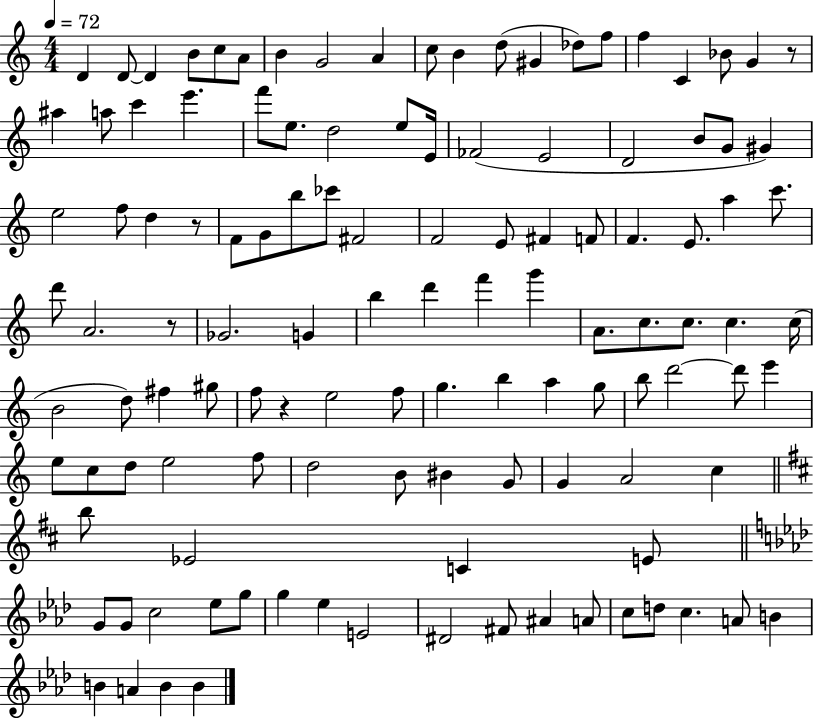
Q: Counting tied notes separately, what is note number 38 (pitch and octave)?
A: F4